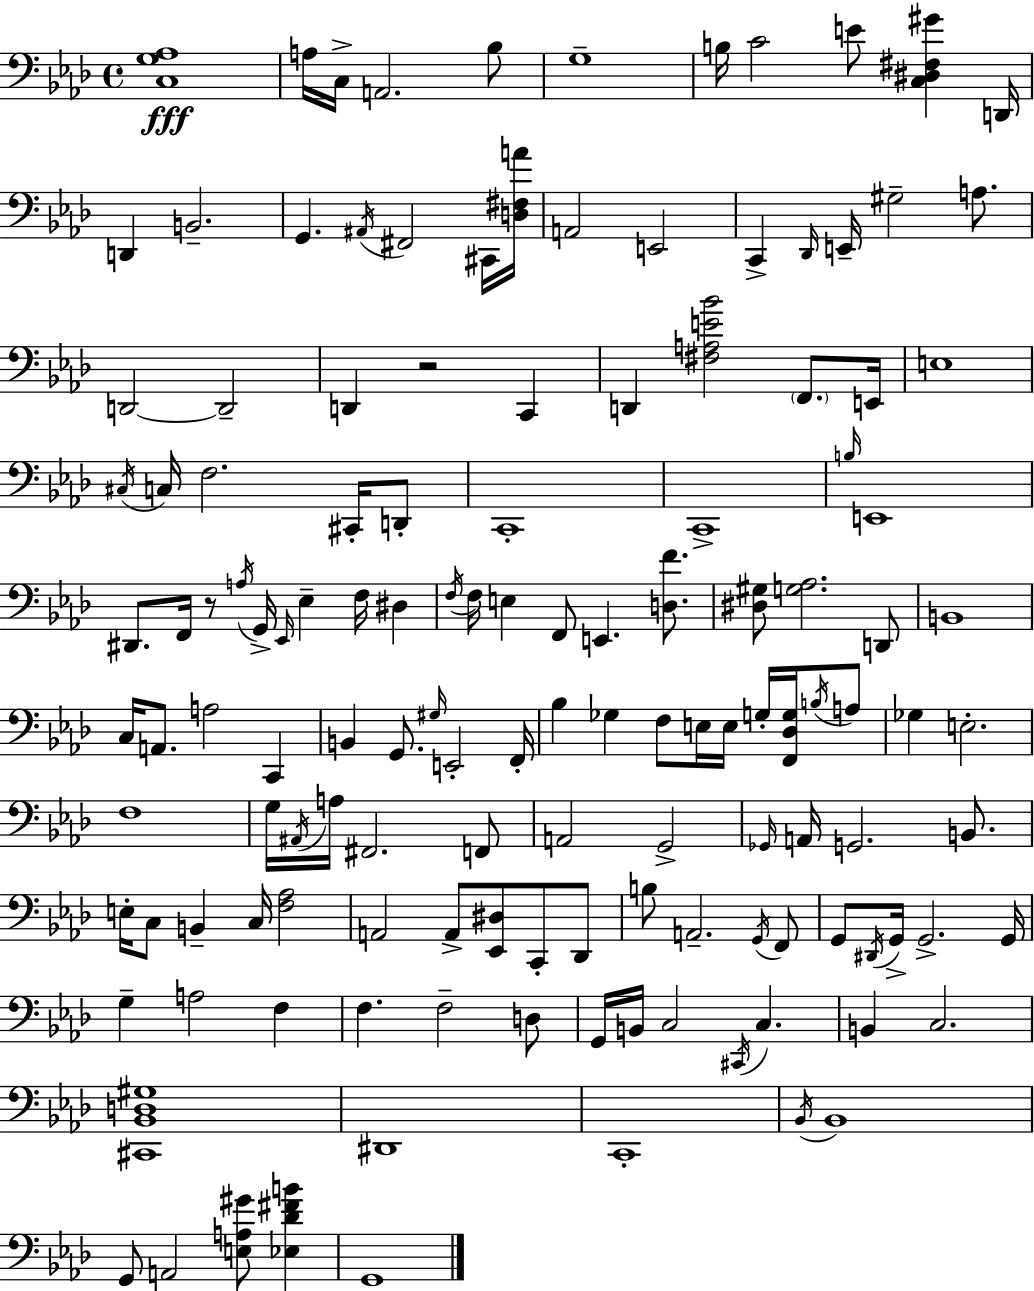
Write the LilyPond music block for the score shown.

{
  \clef bass
  \time 4/4
  \defaultTimeSignature
  \key f \minor
  <c g aes>1\fff | a16 c16-> a,2. bes8 | g1-- | b16 c'2 e'8 <c dis fis gis'>4 d,16 | \break d,4 b,2.-- | g,4. \acciaccatura { ais,16 } fis,2 cis,16 <d fis a'>16 | a,2 e,2 | c,4-> \grace { des,16 } e,16-- gis2-- a8. | \break d,2~ d,2-- | d,4 r2 c,4 | d,4 <fis a e' bes'>2 \parenthesize f,8. e,16 | e1 | \break \acciaccatura { cis16 } c16 f2. cis,16-. d,8-. | c,1-. | c,1-> | \grace { b16 } e,1 | \break dis,8. f,16 r8 \acciaccatura { a16 } g,16-> \grace { ees,16 } ees4-- f16 dis4 | \acciaccatura { f16 } f16 e4 f,8 e,4. <d f'>8. | <dis gis>8 <g aes>2. d,8 | b,1 | \break c16 a,8. a2 c,4 | b,4 g,8. \grace { gis16 } e,2-. f,16-. | bes4 ges4 f8 e16 e16 g16-. <f, des g>16 \acciaccatura { b16 } a8 | ges4 e2.-. | \break f1 | g16 \acciaccatura { ais,16 } a16 fis,2. f,8 | a,2 g,2-> | \grace { ges,16 } a,16 g,2. b,8. | \break e16-. c8 b,4-- c16 <f aes>2 | a,2 a,8-> <ees, dis>8 c,8-. des,8 | b8 a,2.-- \acciaccatura { g,16 } f,8 | g,8 \acciaccatura { dis,16 } g,16-> g,2.-> g,16 | \break g4-- a2 f4 | f4. f2-- d8 | g,16 b,16 c2 \acciaccatura { cis,16 } c4. | b,4 c2. | \break <cis, bes, d gis>1 | dis,1 | c,1-. | \acciaccatura { bes,16 } bes,1 | \break g,8 a,2 <e a gis'>8 <ees des' fis' b'>4 | g,1 | \bar "|."
}